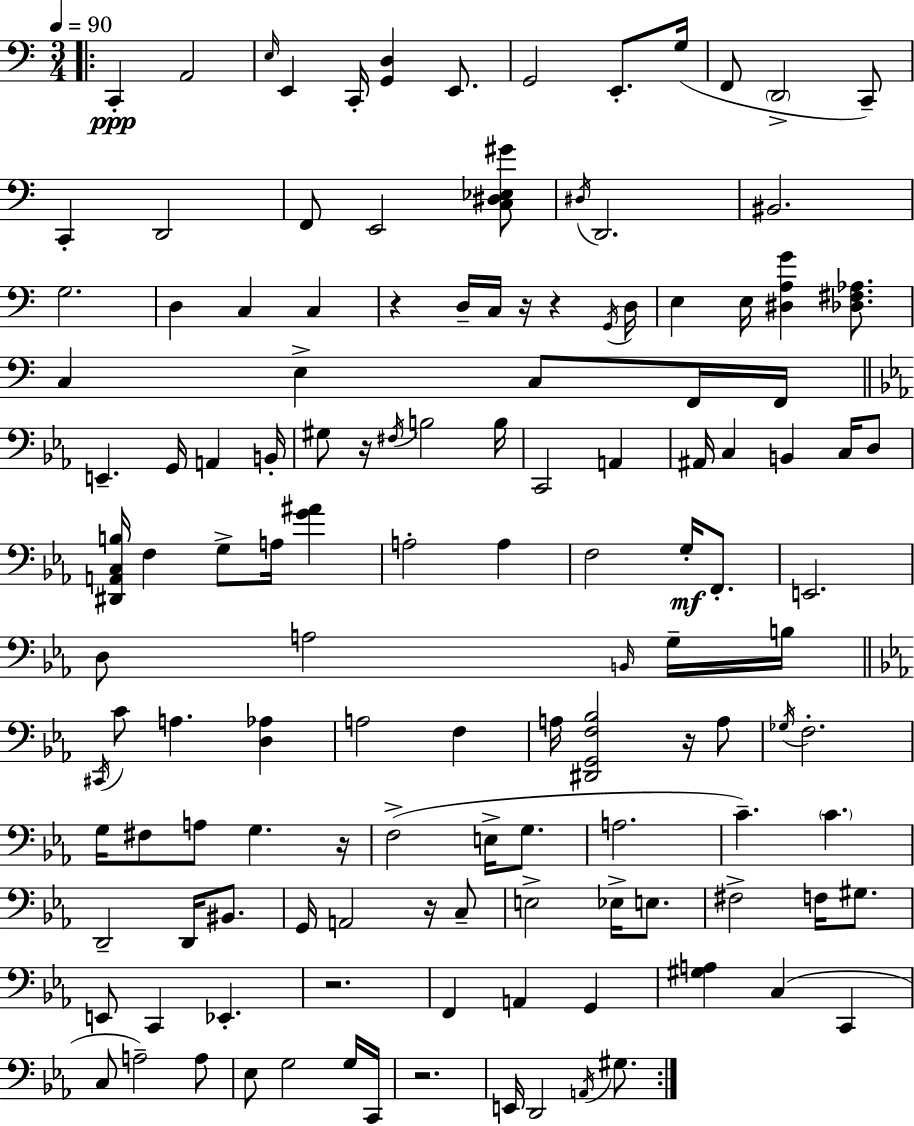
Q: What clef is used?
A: bass